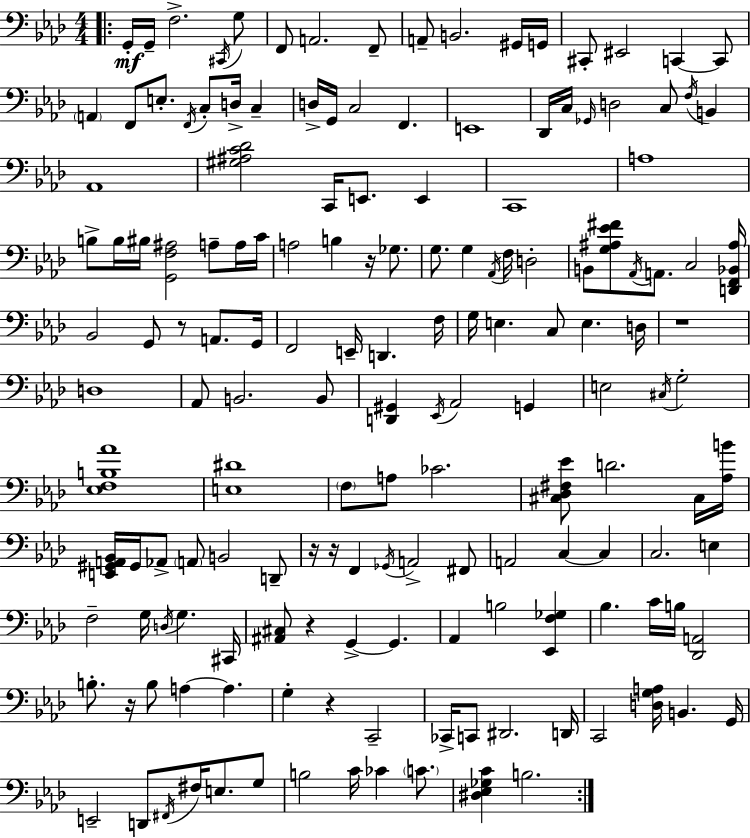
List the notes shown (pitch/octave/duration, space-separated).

G2/s G2/s F3/h. {C#2/s} G3/e F2/e A2/h. F2/e A2/e B2/h. G#2/s G2/s C#2/e E#2/h C2/q C2/e A2/q F2/e E3/e. {F2/s} C3/e D3/s C3/q D3/s G2/s C3/h F2/q. E2/w Db2/s C3/s {Gb2/s} D3/h C3/e {F3/s} B2/q Ab2/w [G#3,A#3,C4,Db4]/h C2/s E2/e. E2/q C2/w A3/w B3/e B3/s B#3/s [G2,F3,A#3]/h A3/e A3/s C4/s A3/h B3/q R/s Gb3/e. G3/e. G3/q {Ab2/s} F3/s D3/h B2/e [G3,A#3,Eb4,F#4]/e {Ab2/s} A2/e. C3/h [D2,F2,Bb2,A#3]/s Bb2/h G2/e R/e A2/e. G2/s F2/h E2/s D2/q. F3/s G3/s E3/q. C3/e E3/q. D3/s R/w D3/w Ab2/e B2/h. B2/e [D2,G#2]/q {Eb2/s} Ab2/h G2/q E3/h {C#3/s} G3/h [Eb3,F3,B3,Ab4]/w [E3,D#4]/w F3/e A3/e Cb4/h. [C#3,Db3,F#3,Eb4]/e D4/h. C#3/s [Ab3,B4]/s [E2,G#2,A2,Bb2]/s G#2/s Ab2/e A2/e B2/h D2/e R/s R/s F2/q {Gb2/s} A2/h F#2/e A2/h C3/q C3/q C3/h. E3/q F3/h G3/s {D3/s} G3/q. C#2/s [A#2,C#3]/e R/q G2/q G2/q. Ab2/q B3/h [Eb2,F3,Gb3]/q Bb3/q. C4/s B3/s [Db2,A2]/h B3/e. R/s B3/e A3/q A3/q. G3/q R/q C2/h Cb2/s C2/e D#2/h. D2/s C2/h [D3,G3,A3]/s B2/q. G2/s E2/h D2/e {F#2/s} F#3/s E3/e. G3/e B3/h C4/s Cb4/q C4/e. [D#3,Eb3,Gb3,C4]/q B3/h.